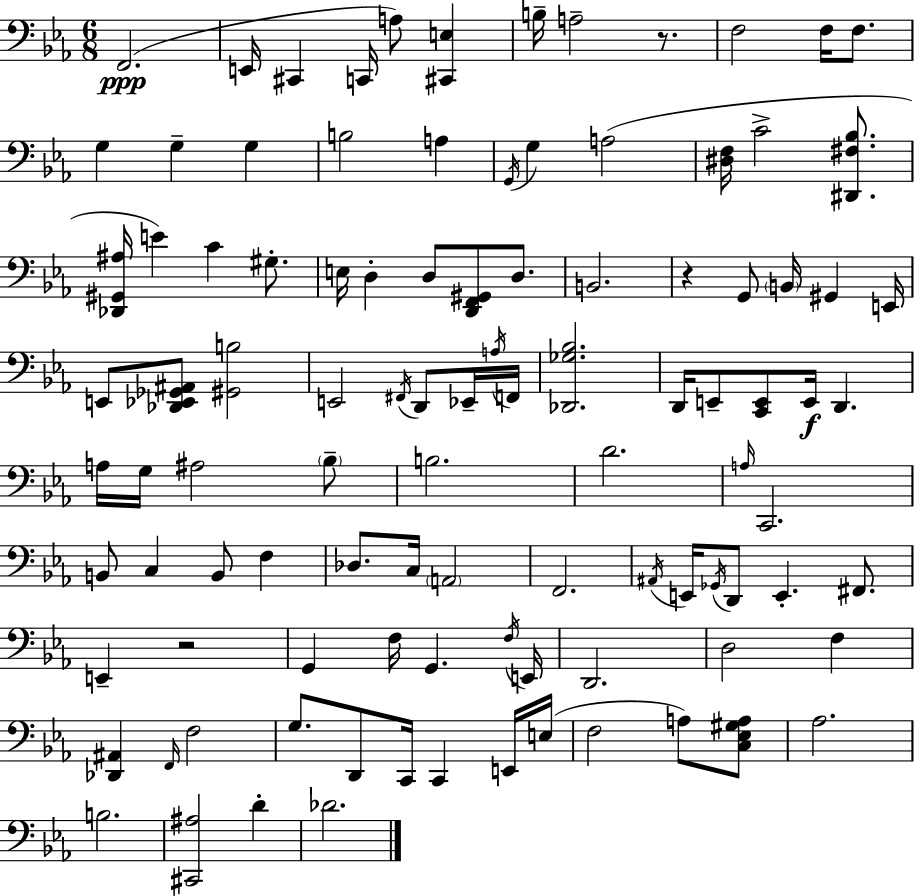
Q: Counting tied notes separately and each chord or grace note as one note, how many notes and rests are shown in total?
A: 102